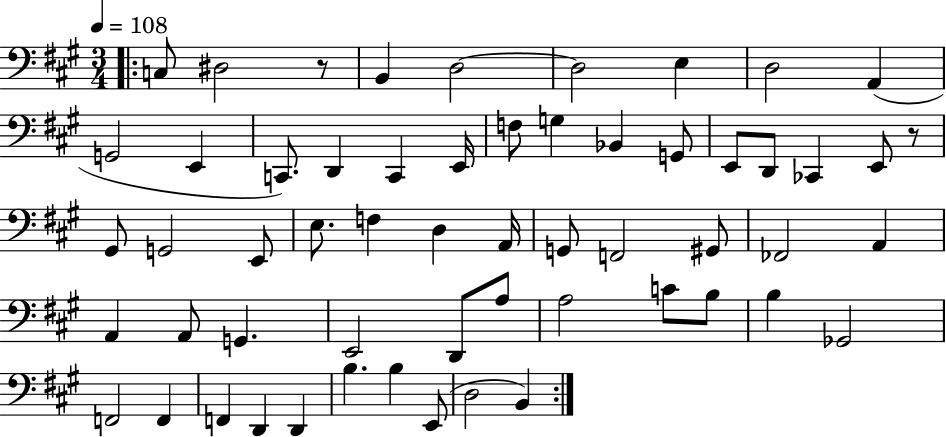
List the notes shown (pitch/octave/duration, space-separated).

C3/e D#3/h R/e B2/q D3/h D3/h E3/q D3/h A2/q G2/h E2/q C2/e. D2/q C2/q E2/s F3/e G3/q Bb2/q G2/e E2/e D2/e Cb2/q E2/e R/e G#2/e G2/h E2/e E3/e. F3/q D3/q A2/s G2/e F2/h G#2/e Fb2/h A2/q A2/q A2/e G2/q. E2/h D2/e A3/e A3/h C4/e B3/e B3/q Gb2/h F2/h F2/q F2/q D2/q D2/q B3/q. B3/q E2/e D3/h B2/q